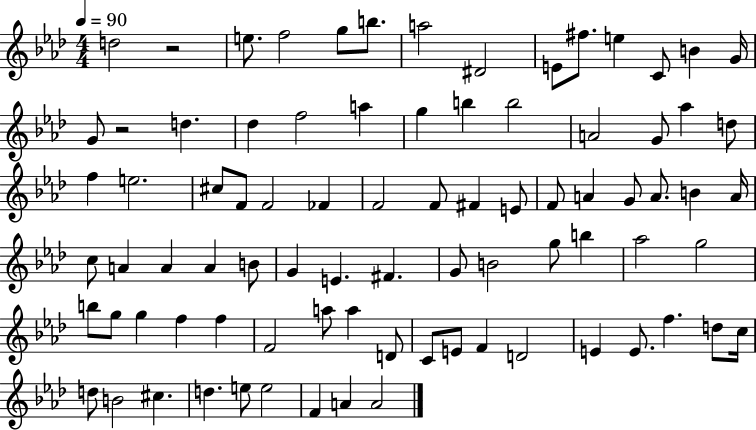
{
  \clef treble
  \numericTimeSignature
  \time 4/4
  \key aes \major
  \tempo 4 = 90
  d''2 r2 | e''8. f''2 g''8 b''8. | a''2 dis'2 | e'8 fis''8. e''4 c'8 b'4 g'16 | \break g'8 r2 d''4. | des''4 f''2 a''4 | g''4 b''4 b''2 | a'2 g'8 aes''4 d''8 | \break f''4 e''2. | cis''8 f'8 f'2 fes'4 | f'2 f'8 fis'4 e'8 | f'8 a'4 g'8 a'8. b'4 a'16 | \break c''8 a'4 a'4 a'4 b'8 | g'4 e'4. fis'4. | g'8 b'2 g''8 b''4 | aes''2 g''2 | \break b''8 g''8 g''4 f''4 f''4 | f'2 a''8 a''4 d'8 | c'8 e'8 f'4 d'2 | e'4 e'8. f''4. d''8 c''16 | \break d''8 b'2 cis''4. | d''4. e''8 e''2 | f'4 a'4 a'2 | \bar "|."
}